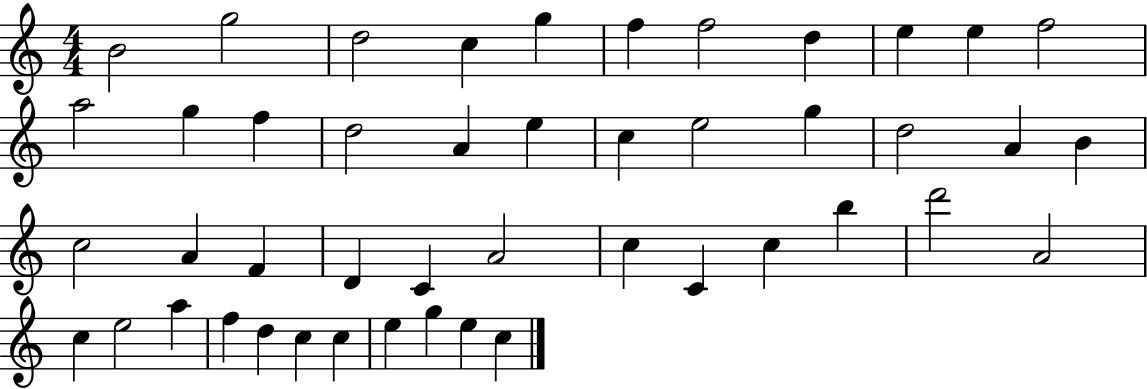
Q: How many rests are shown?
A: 0